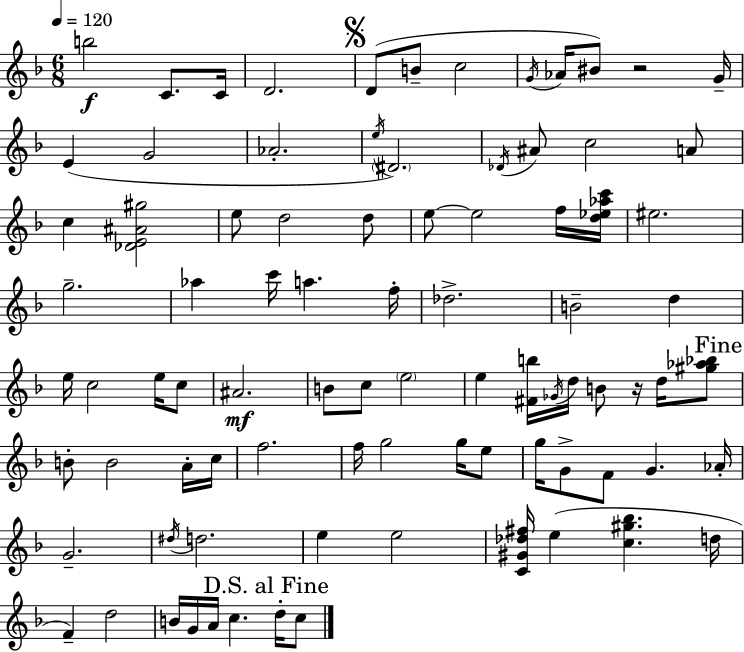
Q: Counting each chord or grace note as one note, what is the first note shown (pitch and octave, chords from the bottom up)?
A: B5